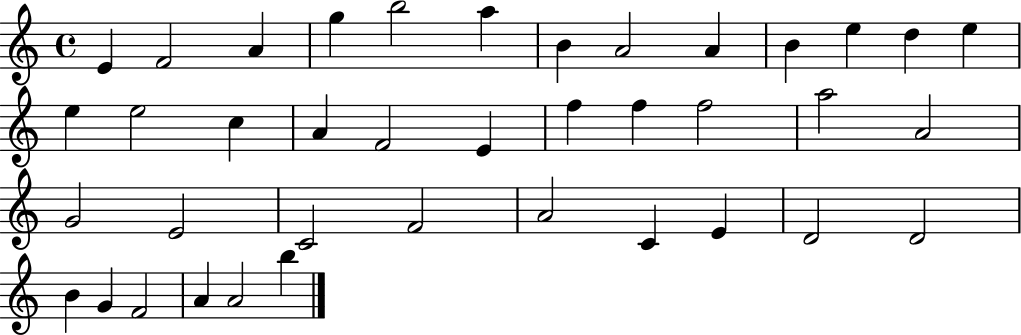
{
  \clef treble
  \time 4/4
  \defaultTimeSignature
  \key c \major
  e'4 f'2 a'4 | g''4 b''2 a''4 | b'4 a'2 a'4 | b'4 e''4 d''4 e''4 | \break e''4 e''2 c''4 | a'4 f'2 e'4 | f''4 f''4 f''2 | a''2 a'2 | \break g'2 e'2 | c'2 f'2 | a'2 c'4 e'4 | d'2 d'2 | \break b'4 g'4 f'2 | a'4 a'2 b''4 | \bar "|."
}